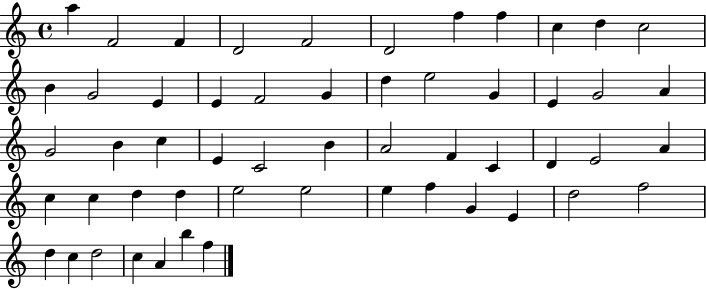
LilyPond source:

{
  \clef treble
  \time 4/4
  \defaultTimeSignature
  \key c \major
  a''4 f'2 f'4 | d'2 f'2 | d'2 f''4 f''4 | c''4 d''4 c''2 | \break b'4 g'2 e'4 | e'4 f'2 g'4 | d''4 e''2 g'4 | e'4 g'2 a'4 | \break g'2 b'4 c''4 | e'4 c'2 b'4 | a'2 f'4 c'4 | d'4 e'2 a'4 | \break c''4 c''4 d''4 d''4 | e''2 e''2 | e''4 f''4 g'4 e'4 | d''2 f''2 | \break d''4 c''4 d''2 | c''4 a'4 b''4 f''4 | \bar "|."
}